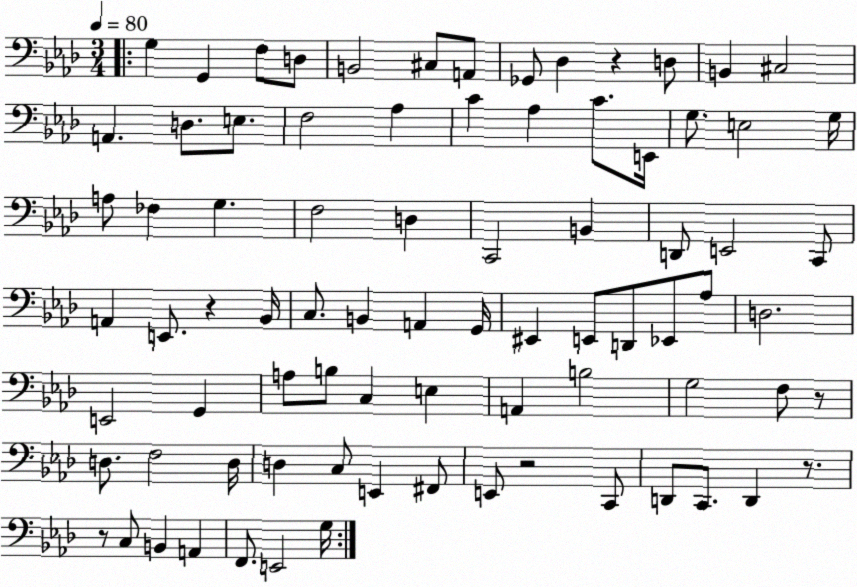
X:1
T:
M:3/4
L:1/8
Q:1/4=80
K:Ab clef=bass
|: G,2 G,,2 F, =D, | =B,,4 ^C, =A,, | _G,, D,2 z2 =D, | =B,,2 ^C,4 |
=A,,3 =D,3/2 =E,3/2 | F,4 A,2 | C2 A,2 C3/2 =E,,/2 | G,3/2 =E,4 G,/2 |
=A, _F,2 G,3 | F,4 =D,2 | C,,4 =B,,2 | =D,, =E,,4 C,, |
=A,,2 =E,,3/2 z2 B,,/2 | C,3/2 =B,,2 =A,,2 G,,/2 | ^E,,2 =E,, =D,, _E,, A, | =D,6 |
=E,,4 G,,2 | =A, =B, C,2 =E,2 | =A,,2 =B,4 | G,4 F, z |
=D,3/2 F,4 =D,/2 | =D,2 C, =E,,2 ^F,, | =E,, z4 C,, | =D,, C,,3/2 =D,,2 z3/2 |
z C, =B,,2 =A,,2 | F,,3/2 =E,,4 G,/2 :|